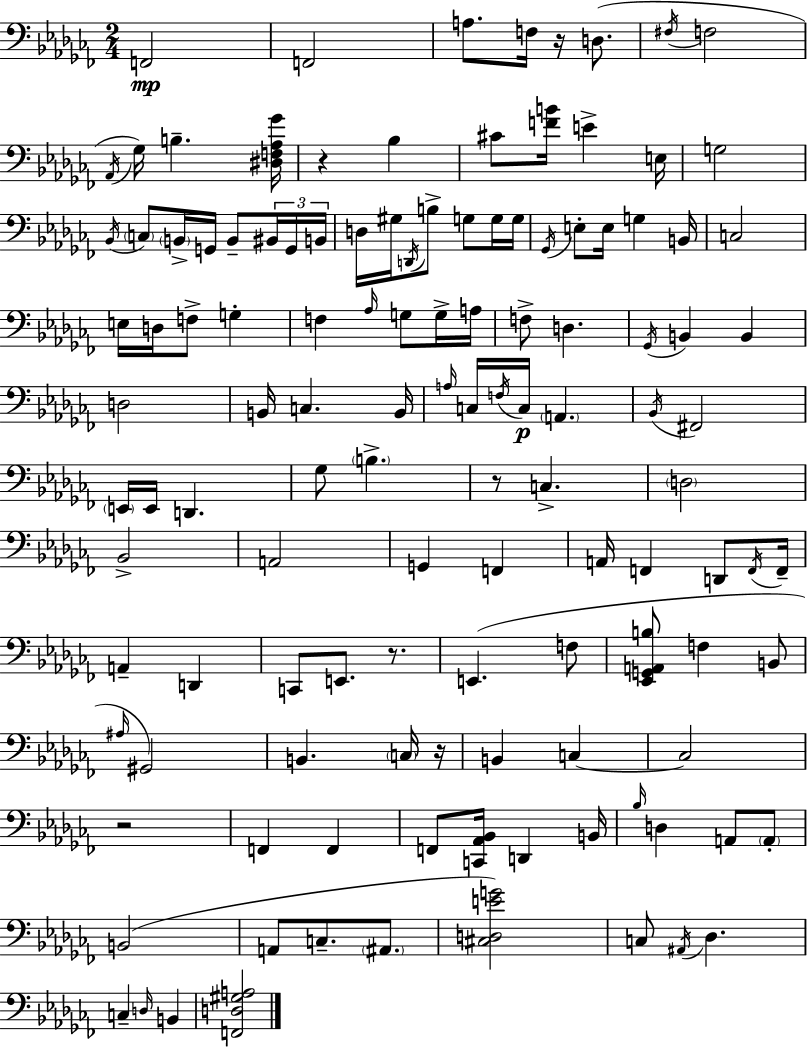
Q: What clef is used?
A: bass